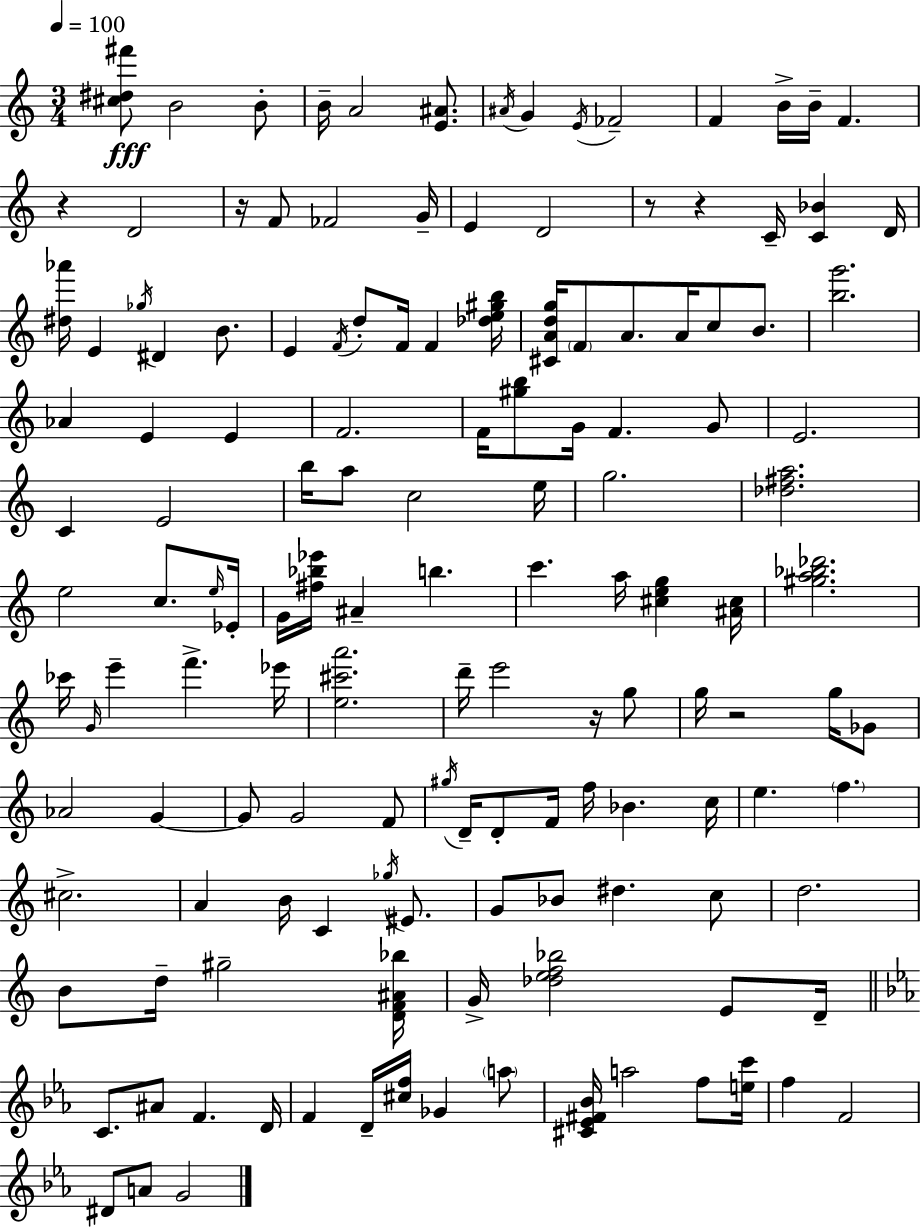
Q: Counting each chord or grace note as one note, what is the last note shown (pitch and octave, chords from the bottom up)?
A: G4